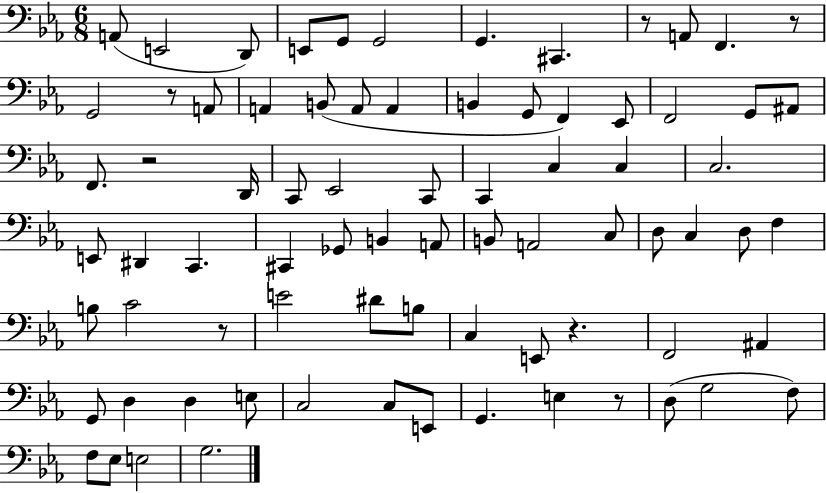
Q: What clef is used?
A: bass